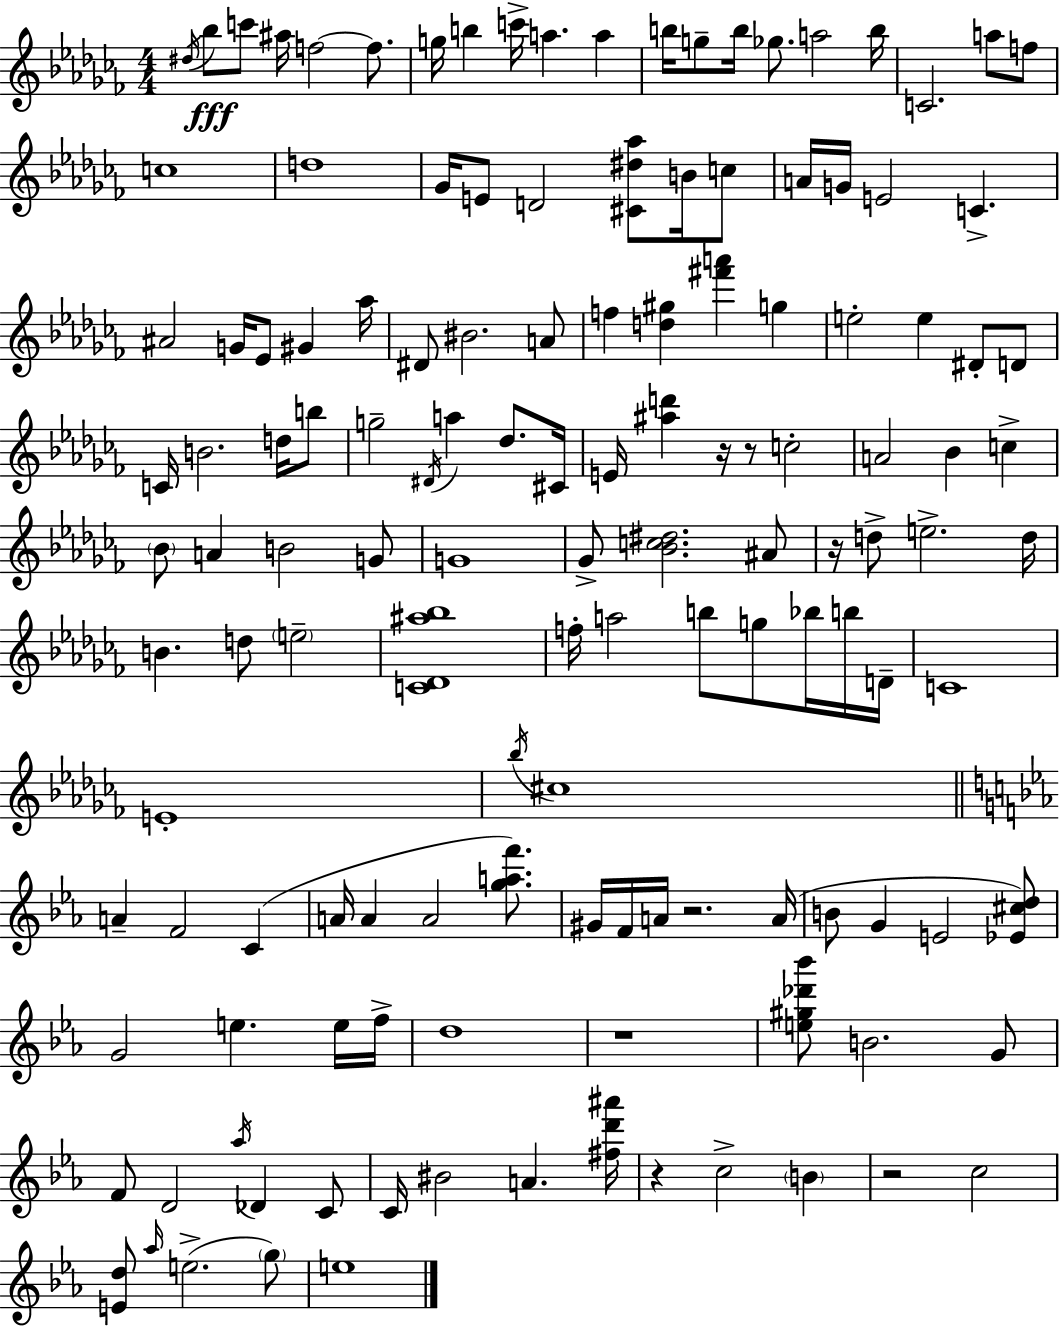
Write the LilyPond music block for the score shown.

{
  \clef treble
  \numericTimeSignature
  \time 4/4
  \key aes \minor
  \acciaccatura { dis''16 }\fff bes''8 c'''8 ais''16 f''2~ f''8. | g''16 b''4 c'''16-> a''4. a''4 | b''16 g''8-- b''16 ges''8. a''2 b''16 | c'2. a''8 f''8 | \break c''1 | d''1 | ges'16 e'8 d'2 <cis' dis'' aes''>8 b'16 c''8 | a'16 g'16 e'2 c'4.-> | \break ais'2 g'16 ees'8 gis'4 aes''16 | dis'8 bis'2. a'8 | f''4 <d'' gis''>4 <fis''' a'''>4 g''4 | e''2-. e''4 dis'8-. d'8 | \break c'16 b'2. d''16 b''8 | g''2-- \acciaccatura { dis'16 } a''4 des''8. cis'16 | e'16 <ais'' d'''>4 r16 r8 c''2-. | a'2 bes'4 c''4-> | \break \parenthesize bes'8 a'4 b'2 g'8 | g'1 | ges'8-> <bes' c'' dis''>2. ais'8 | r16 d''8-> e''2.-> d''16 | \break b'4. d''8 \parenthesize e''2-- | <c' des' ais'' bes''>1 | f''16-. a''2 b''8 g''8 bes''16 b''16 d'16-- | c'1 | \break e'1-. | \acciaccatura { bes''16 } cis''1 | \bar "||" \break \key c \minor a'4-- f'2 c'4( | a'16 a'4 a'2 <g'' a'' f'''>8.) | gis'16 f'16 a'16 r2. a'16( | b'8 g'4 e'2 <ees' cis'' d''>8) | \break g'2 e''4. e''16 f''16-> | d''1 | r1 | <e'' gis'' des''' bes'''>8 b'2. g'8 | \break f'8 d'2 \acciaccatura { aes''16 } des'4 c'8 | c'16 bis'2 a'4. <fis'' d''' ais'''>16 | r4 c''2-> \parenthesize b'4 | r2 c''2 | \break <e' d''>8 \grace { aes''16 }( e''2.-> \parenthesize g''8) | e''1 | \bar "|."
}